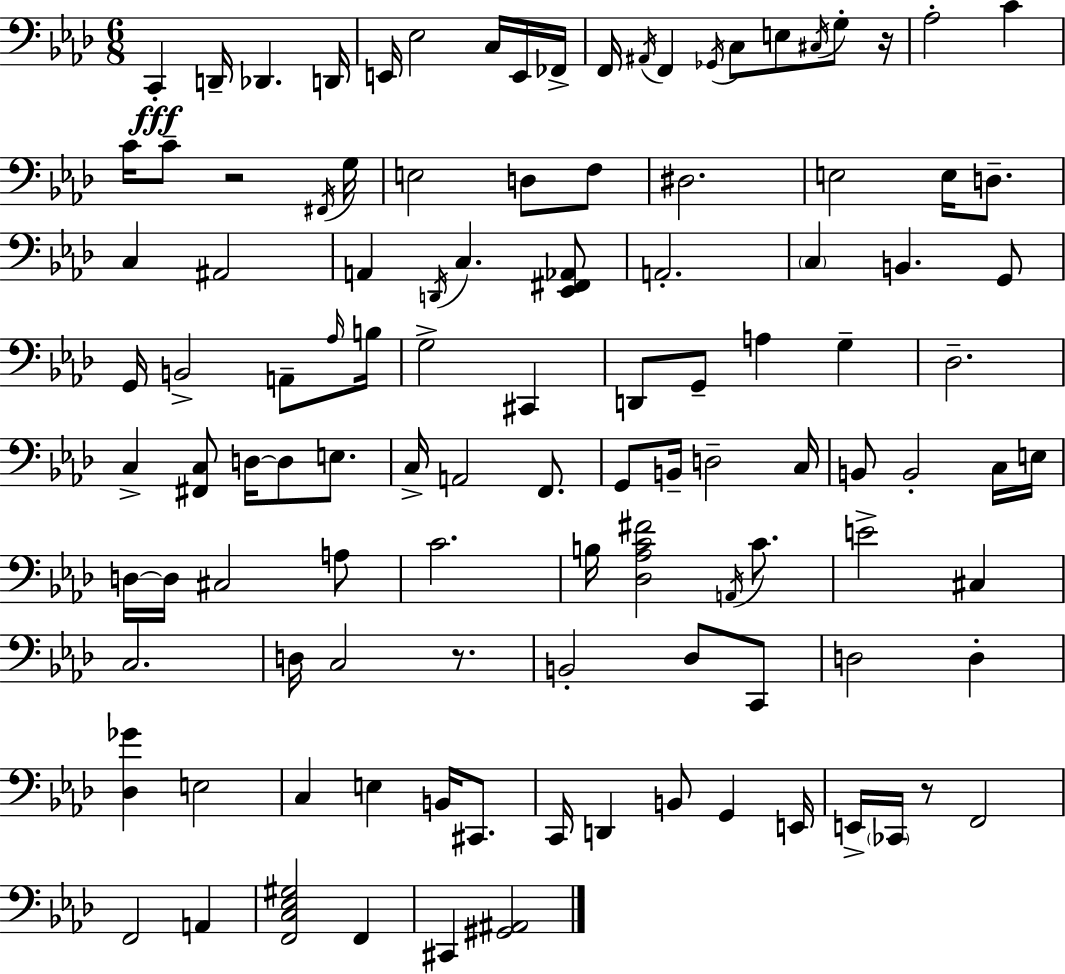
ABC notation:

X:1
T:
M:6/8
L:1/8
K:Ab clef=bass
!fff!.C,,2 !tenuto!=D,,/2 _D,,3 =D,,/2 | =E,,/2 _E,4 C,/2 =E,,/2 !accent!_F,,/2 | F,,/2 {/^A,,/2} F,,2 {/_G,,/2} C, =E, {/^C,/2} .=G, z/2 | .A,4 C2 |
C/2 !tenuto!C z4 {/^F,,/2} G,/2 | =E,4 =D, F, | ^D,6 | =E,4 =E,/2 !tenuto!=D,3/2 |
C,2 ^A,,4 | =A,,2 {/=D,,/2} C,3 [E,,^F,,_A,,] | .=A,,6 | C,2 =B,,3 G,, |
G,,/2 !accent!=B,,4 !tenuto!=A,, {_A,/2} =B,/2 | !accent!G,4 ^C,,2 | =D,, !tenuto!G,, =A,2 !tenuto!G,2 | !tenuto!D,6 |
!accent!C,2 [^F,,C,] =D,/2- =D, =E,3/2 | !accent!C,/2 =A,,4 F,,3/2 | G,, !tenuto!=B,,/2 !tenuto!=D,4 C,/2 | =B,, .=B,,4 C,/2 =E,/2 |
=D,/2- =D,/2 ^C,4 =A, | C6 | =B,/2 [D,A,C^F]4 {/=A,,/2} C3/2 | !accent!=E4 ^C,2 |
C,6 | =D,/2 C,4 z3/2 | .=B,,4 D, C,, | =D,4 .=D,2 |
[D,_G]2 =E,4 | C,2 =E,2 =B,,/2 ^C,,3/2 | C,,/2 =D,,2 =B,, G,,2 =E,,/2 | !accent!=E,,/2 _C,,/2 z F,,4 |
F,,4 =A,,2 | [F,,C,E,^G,]4 F,,2 | ^C,,2 [^G,,^A,,]4 |]